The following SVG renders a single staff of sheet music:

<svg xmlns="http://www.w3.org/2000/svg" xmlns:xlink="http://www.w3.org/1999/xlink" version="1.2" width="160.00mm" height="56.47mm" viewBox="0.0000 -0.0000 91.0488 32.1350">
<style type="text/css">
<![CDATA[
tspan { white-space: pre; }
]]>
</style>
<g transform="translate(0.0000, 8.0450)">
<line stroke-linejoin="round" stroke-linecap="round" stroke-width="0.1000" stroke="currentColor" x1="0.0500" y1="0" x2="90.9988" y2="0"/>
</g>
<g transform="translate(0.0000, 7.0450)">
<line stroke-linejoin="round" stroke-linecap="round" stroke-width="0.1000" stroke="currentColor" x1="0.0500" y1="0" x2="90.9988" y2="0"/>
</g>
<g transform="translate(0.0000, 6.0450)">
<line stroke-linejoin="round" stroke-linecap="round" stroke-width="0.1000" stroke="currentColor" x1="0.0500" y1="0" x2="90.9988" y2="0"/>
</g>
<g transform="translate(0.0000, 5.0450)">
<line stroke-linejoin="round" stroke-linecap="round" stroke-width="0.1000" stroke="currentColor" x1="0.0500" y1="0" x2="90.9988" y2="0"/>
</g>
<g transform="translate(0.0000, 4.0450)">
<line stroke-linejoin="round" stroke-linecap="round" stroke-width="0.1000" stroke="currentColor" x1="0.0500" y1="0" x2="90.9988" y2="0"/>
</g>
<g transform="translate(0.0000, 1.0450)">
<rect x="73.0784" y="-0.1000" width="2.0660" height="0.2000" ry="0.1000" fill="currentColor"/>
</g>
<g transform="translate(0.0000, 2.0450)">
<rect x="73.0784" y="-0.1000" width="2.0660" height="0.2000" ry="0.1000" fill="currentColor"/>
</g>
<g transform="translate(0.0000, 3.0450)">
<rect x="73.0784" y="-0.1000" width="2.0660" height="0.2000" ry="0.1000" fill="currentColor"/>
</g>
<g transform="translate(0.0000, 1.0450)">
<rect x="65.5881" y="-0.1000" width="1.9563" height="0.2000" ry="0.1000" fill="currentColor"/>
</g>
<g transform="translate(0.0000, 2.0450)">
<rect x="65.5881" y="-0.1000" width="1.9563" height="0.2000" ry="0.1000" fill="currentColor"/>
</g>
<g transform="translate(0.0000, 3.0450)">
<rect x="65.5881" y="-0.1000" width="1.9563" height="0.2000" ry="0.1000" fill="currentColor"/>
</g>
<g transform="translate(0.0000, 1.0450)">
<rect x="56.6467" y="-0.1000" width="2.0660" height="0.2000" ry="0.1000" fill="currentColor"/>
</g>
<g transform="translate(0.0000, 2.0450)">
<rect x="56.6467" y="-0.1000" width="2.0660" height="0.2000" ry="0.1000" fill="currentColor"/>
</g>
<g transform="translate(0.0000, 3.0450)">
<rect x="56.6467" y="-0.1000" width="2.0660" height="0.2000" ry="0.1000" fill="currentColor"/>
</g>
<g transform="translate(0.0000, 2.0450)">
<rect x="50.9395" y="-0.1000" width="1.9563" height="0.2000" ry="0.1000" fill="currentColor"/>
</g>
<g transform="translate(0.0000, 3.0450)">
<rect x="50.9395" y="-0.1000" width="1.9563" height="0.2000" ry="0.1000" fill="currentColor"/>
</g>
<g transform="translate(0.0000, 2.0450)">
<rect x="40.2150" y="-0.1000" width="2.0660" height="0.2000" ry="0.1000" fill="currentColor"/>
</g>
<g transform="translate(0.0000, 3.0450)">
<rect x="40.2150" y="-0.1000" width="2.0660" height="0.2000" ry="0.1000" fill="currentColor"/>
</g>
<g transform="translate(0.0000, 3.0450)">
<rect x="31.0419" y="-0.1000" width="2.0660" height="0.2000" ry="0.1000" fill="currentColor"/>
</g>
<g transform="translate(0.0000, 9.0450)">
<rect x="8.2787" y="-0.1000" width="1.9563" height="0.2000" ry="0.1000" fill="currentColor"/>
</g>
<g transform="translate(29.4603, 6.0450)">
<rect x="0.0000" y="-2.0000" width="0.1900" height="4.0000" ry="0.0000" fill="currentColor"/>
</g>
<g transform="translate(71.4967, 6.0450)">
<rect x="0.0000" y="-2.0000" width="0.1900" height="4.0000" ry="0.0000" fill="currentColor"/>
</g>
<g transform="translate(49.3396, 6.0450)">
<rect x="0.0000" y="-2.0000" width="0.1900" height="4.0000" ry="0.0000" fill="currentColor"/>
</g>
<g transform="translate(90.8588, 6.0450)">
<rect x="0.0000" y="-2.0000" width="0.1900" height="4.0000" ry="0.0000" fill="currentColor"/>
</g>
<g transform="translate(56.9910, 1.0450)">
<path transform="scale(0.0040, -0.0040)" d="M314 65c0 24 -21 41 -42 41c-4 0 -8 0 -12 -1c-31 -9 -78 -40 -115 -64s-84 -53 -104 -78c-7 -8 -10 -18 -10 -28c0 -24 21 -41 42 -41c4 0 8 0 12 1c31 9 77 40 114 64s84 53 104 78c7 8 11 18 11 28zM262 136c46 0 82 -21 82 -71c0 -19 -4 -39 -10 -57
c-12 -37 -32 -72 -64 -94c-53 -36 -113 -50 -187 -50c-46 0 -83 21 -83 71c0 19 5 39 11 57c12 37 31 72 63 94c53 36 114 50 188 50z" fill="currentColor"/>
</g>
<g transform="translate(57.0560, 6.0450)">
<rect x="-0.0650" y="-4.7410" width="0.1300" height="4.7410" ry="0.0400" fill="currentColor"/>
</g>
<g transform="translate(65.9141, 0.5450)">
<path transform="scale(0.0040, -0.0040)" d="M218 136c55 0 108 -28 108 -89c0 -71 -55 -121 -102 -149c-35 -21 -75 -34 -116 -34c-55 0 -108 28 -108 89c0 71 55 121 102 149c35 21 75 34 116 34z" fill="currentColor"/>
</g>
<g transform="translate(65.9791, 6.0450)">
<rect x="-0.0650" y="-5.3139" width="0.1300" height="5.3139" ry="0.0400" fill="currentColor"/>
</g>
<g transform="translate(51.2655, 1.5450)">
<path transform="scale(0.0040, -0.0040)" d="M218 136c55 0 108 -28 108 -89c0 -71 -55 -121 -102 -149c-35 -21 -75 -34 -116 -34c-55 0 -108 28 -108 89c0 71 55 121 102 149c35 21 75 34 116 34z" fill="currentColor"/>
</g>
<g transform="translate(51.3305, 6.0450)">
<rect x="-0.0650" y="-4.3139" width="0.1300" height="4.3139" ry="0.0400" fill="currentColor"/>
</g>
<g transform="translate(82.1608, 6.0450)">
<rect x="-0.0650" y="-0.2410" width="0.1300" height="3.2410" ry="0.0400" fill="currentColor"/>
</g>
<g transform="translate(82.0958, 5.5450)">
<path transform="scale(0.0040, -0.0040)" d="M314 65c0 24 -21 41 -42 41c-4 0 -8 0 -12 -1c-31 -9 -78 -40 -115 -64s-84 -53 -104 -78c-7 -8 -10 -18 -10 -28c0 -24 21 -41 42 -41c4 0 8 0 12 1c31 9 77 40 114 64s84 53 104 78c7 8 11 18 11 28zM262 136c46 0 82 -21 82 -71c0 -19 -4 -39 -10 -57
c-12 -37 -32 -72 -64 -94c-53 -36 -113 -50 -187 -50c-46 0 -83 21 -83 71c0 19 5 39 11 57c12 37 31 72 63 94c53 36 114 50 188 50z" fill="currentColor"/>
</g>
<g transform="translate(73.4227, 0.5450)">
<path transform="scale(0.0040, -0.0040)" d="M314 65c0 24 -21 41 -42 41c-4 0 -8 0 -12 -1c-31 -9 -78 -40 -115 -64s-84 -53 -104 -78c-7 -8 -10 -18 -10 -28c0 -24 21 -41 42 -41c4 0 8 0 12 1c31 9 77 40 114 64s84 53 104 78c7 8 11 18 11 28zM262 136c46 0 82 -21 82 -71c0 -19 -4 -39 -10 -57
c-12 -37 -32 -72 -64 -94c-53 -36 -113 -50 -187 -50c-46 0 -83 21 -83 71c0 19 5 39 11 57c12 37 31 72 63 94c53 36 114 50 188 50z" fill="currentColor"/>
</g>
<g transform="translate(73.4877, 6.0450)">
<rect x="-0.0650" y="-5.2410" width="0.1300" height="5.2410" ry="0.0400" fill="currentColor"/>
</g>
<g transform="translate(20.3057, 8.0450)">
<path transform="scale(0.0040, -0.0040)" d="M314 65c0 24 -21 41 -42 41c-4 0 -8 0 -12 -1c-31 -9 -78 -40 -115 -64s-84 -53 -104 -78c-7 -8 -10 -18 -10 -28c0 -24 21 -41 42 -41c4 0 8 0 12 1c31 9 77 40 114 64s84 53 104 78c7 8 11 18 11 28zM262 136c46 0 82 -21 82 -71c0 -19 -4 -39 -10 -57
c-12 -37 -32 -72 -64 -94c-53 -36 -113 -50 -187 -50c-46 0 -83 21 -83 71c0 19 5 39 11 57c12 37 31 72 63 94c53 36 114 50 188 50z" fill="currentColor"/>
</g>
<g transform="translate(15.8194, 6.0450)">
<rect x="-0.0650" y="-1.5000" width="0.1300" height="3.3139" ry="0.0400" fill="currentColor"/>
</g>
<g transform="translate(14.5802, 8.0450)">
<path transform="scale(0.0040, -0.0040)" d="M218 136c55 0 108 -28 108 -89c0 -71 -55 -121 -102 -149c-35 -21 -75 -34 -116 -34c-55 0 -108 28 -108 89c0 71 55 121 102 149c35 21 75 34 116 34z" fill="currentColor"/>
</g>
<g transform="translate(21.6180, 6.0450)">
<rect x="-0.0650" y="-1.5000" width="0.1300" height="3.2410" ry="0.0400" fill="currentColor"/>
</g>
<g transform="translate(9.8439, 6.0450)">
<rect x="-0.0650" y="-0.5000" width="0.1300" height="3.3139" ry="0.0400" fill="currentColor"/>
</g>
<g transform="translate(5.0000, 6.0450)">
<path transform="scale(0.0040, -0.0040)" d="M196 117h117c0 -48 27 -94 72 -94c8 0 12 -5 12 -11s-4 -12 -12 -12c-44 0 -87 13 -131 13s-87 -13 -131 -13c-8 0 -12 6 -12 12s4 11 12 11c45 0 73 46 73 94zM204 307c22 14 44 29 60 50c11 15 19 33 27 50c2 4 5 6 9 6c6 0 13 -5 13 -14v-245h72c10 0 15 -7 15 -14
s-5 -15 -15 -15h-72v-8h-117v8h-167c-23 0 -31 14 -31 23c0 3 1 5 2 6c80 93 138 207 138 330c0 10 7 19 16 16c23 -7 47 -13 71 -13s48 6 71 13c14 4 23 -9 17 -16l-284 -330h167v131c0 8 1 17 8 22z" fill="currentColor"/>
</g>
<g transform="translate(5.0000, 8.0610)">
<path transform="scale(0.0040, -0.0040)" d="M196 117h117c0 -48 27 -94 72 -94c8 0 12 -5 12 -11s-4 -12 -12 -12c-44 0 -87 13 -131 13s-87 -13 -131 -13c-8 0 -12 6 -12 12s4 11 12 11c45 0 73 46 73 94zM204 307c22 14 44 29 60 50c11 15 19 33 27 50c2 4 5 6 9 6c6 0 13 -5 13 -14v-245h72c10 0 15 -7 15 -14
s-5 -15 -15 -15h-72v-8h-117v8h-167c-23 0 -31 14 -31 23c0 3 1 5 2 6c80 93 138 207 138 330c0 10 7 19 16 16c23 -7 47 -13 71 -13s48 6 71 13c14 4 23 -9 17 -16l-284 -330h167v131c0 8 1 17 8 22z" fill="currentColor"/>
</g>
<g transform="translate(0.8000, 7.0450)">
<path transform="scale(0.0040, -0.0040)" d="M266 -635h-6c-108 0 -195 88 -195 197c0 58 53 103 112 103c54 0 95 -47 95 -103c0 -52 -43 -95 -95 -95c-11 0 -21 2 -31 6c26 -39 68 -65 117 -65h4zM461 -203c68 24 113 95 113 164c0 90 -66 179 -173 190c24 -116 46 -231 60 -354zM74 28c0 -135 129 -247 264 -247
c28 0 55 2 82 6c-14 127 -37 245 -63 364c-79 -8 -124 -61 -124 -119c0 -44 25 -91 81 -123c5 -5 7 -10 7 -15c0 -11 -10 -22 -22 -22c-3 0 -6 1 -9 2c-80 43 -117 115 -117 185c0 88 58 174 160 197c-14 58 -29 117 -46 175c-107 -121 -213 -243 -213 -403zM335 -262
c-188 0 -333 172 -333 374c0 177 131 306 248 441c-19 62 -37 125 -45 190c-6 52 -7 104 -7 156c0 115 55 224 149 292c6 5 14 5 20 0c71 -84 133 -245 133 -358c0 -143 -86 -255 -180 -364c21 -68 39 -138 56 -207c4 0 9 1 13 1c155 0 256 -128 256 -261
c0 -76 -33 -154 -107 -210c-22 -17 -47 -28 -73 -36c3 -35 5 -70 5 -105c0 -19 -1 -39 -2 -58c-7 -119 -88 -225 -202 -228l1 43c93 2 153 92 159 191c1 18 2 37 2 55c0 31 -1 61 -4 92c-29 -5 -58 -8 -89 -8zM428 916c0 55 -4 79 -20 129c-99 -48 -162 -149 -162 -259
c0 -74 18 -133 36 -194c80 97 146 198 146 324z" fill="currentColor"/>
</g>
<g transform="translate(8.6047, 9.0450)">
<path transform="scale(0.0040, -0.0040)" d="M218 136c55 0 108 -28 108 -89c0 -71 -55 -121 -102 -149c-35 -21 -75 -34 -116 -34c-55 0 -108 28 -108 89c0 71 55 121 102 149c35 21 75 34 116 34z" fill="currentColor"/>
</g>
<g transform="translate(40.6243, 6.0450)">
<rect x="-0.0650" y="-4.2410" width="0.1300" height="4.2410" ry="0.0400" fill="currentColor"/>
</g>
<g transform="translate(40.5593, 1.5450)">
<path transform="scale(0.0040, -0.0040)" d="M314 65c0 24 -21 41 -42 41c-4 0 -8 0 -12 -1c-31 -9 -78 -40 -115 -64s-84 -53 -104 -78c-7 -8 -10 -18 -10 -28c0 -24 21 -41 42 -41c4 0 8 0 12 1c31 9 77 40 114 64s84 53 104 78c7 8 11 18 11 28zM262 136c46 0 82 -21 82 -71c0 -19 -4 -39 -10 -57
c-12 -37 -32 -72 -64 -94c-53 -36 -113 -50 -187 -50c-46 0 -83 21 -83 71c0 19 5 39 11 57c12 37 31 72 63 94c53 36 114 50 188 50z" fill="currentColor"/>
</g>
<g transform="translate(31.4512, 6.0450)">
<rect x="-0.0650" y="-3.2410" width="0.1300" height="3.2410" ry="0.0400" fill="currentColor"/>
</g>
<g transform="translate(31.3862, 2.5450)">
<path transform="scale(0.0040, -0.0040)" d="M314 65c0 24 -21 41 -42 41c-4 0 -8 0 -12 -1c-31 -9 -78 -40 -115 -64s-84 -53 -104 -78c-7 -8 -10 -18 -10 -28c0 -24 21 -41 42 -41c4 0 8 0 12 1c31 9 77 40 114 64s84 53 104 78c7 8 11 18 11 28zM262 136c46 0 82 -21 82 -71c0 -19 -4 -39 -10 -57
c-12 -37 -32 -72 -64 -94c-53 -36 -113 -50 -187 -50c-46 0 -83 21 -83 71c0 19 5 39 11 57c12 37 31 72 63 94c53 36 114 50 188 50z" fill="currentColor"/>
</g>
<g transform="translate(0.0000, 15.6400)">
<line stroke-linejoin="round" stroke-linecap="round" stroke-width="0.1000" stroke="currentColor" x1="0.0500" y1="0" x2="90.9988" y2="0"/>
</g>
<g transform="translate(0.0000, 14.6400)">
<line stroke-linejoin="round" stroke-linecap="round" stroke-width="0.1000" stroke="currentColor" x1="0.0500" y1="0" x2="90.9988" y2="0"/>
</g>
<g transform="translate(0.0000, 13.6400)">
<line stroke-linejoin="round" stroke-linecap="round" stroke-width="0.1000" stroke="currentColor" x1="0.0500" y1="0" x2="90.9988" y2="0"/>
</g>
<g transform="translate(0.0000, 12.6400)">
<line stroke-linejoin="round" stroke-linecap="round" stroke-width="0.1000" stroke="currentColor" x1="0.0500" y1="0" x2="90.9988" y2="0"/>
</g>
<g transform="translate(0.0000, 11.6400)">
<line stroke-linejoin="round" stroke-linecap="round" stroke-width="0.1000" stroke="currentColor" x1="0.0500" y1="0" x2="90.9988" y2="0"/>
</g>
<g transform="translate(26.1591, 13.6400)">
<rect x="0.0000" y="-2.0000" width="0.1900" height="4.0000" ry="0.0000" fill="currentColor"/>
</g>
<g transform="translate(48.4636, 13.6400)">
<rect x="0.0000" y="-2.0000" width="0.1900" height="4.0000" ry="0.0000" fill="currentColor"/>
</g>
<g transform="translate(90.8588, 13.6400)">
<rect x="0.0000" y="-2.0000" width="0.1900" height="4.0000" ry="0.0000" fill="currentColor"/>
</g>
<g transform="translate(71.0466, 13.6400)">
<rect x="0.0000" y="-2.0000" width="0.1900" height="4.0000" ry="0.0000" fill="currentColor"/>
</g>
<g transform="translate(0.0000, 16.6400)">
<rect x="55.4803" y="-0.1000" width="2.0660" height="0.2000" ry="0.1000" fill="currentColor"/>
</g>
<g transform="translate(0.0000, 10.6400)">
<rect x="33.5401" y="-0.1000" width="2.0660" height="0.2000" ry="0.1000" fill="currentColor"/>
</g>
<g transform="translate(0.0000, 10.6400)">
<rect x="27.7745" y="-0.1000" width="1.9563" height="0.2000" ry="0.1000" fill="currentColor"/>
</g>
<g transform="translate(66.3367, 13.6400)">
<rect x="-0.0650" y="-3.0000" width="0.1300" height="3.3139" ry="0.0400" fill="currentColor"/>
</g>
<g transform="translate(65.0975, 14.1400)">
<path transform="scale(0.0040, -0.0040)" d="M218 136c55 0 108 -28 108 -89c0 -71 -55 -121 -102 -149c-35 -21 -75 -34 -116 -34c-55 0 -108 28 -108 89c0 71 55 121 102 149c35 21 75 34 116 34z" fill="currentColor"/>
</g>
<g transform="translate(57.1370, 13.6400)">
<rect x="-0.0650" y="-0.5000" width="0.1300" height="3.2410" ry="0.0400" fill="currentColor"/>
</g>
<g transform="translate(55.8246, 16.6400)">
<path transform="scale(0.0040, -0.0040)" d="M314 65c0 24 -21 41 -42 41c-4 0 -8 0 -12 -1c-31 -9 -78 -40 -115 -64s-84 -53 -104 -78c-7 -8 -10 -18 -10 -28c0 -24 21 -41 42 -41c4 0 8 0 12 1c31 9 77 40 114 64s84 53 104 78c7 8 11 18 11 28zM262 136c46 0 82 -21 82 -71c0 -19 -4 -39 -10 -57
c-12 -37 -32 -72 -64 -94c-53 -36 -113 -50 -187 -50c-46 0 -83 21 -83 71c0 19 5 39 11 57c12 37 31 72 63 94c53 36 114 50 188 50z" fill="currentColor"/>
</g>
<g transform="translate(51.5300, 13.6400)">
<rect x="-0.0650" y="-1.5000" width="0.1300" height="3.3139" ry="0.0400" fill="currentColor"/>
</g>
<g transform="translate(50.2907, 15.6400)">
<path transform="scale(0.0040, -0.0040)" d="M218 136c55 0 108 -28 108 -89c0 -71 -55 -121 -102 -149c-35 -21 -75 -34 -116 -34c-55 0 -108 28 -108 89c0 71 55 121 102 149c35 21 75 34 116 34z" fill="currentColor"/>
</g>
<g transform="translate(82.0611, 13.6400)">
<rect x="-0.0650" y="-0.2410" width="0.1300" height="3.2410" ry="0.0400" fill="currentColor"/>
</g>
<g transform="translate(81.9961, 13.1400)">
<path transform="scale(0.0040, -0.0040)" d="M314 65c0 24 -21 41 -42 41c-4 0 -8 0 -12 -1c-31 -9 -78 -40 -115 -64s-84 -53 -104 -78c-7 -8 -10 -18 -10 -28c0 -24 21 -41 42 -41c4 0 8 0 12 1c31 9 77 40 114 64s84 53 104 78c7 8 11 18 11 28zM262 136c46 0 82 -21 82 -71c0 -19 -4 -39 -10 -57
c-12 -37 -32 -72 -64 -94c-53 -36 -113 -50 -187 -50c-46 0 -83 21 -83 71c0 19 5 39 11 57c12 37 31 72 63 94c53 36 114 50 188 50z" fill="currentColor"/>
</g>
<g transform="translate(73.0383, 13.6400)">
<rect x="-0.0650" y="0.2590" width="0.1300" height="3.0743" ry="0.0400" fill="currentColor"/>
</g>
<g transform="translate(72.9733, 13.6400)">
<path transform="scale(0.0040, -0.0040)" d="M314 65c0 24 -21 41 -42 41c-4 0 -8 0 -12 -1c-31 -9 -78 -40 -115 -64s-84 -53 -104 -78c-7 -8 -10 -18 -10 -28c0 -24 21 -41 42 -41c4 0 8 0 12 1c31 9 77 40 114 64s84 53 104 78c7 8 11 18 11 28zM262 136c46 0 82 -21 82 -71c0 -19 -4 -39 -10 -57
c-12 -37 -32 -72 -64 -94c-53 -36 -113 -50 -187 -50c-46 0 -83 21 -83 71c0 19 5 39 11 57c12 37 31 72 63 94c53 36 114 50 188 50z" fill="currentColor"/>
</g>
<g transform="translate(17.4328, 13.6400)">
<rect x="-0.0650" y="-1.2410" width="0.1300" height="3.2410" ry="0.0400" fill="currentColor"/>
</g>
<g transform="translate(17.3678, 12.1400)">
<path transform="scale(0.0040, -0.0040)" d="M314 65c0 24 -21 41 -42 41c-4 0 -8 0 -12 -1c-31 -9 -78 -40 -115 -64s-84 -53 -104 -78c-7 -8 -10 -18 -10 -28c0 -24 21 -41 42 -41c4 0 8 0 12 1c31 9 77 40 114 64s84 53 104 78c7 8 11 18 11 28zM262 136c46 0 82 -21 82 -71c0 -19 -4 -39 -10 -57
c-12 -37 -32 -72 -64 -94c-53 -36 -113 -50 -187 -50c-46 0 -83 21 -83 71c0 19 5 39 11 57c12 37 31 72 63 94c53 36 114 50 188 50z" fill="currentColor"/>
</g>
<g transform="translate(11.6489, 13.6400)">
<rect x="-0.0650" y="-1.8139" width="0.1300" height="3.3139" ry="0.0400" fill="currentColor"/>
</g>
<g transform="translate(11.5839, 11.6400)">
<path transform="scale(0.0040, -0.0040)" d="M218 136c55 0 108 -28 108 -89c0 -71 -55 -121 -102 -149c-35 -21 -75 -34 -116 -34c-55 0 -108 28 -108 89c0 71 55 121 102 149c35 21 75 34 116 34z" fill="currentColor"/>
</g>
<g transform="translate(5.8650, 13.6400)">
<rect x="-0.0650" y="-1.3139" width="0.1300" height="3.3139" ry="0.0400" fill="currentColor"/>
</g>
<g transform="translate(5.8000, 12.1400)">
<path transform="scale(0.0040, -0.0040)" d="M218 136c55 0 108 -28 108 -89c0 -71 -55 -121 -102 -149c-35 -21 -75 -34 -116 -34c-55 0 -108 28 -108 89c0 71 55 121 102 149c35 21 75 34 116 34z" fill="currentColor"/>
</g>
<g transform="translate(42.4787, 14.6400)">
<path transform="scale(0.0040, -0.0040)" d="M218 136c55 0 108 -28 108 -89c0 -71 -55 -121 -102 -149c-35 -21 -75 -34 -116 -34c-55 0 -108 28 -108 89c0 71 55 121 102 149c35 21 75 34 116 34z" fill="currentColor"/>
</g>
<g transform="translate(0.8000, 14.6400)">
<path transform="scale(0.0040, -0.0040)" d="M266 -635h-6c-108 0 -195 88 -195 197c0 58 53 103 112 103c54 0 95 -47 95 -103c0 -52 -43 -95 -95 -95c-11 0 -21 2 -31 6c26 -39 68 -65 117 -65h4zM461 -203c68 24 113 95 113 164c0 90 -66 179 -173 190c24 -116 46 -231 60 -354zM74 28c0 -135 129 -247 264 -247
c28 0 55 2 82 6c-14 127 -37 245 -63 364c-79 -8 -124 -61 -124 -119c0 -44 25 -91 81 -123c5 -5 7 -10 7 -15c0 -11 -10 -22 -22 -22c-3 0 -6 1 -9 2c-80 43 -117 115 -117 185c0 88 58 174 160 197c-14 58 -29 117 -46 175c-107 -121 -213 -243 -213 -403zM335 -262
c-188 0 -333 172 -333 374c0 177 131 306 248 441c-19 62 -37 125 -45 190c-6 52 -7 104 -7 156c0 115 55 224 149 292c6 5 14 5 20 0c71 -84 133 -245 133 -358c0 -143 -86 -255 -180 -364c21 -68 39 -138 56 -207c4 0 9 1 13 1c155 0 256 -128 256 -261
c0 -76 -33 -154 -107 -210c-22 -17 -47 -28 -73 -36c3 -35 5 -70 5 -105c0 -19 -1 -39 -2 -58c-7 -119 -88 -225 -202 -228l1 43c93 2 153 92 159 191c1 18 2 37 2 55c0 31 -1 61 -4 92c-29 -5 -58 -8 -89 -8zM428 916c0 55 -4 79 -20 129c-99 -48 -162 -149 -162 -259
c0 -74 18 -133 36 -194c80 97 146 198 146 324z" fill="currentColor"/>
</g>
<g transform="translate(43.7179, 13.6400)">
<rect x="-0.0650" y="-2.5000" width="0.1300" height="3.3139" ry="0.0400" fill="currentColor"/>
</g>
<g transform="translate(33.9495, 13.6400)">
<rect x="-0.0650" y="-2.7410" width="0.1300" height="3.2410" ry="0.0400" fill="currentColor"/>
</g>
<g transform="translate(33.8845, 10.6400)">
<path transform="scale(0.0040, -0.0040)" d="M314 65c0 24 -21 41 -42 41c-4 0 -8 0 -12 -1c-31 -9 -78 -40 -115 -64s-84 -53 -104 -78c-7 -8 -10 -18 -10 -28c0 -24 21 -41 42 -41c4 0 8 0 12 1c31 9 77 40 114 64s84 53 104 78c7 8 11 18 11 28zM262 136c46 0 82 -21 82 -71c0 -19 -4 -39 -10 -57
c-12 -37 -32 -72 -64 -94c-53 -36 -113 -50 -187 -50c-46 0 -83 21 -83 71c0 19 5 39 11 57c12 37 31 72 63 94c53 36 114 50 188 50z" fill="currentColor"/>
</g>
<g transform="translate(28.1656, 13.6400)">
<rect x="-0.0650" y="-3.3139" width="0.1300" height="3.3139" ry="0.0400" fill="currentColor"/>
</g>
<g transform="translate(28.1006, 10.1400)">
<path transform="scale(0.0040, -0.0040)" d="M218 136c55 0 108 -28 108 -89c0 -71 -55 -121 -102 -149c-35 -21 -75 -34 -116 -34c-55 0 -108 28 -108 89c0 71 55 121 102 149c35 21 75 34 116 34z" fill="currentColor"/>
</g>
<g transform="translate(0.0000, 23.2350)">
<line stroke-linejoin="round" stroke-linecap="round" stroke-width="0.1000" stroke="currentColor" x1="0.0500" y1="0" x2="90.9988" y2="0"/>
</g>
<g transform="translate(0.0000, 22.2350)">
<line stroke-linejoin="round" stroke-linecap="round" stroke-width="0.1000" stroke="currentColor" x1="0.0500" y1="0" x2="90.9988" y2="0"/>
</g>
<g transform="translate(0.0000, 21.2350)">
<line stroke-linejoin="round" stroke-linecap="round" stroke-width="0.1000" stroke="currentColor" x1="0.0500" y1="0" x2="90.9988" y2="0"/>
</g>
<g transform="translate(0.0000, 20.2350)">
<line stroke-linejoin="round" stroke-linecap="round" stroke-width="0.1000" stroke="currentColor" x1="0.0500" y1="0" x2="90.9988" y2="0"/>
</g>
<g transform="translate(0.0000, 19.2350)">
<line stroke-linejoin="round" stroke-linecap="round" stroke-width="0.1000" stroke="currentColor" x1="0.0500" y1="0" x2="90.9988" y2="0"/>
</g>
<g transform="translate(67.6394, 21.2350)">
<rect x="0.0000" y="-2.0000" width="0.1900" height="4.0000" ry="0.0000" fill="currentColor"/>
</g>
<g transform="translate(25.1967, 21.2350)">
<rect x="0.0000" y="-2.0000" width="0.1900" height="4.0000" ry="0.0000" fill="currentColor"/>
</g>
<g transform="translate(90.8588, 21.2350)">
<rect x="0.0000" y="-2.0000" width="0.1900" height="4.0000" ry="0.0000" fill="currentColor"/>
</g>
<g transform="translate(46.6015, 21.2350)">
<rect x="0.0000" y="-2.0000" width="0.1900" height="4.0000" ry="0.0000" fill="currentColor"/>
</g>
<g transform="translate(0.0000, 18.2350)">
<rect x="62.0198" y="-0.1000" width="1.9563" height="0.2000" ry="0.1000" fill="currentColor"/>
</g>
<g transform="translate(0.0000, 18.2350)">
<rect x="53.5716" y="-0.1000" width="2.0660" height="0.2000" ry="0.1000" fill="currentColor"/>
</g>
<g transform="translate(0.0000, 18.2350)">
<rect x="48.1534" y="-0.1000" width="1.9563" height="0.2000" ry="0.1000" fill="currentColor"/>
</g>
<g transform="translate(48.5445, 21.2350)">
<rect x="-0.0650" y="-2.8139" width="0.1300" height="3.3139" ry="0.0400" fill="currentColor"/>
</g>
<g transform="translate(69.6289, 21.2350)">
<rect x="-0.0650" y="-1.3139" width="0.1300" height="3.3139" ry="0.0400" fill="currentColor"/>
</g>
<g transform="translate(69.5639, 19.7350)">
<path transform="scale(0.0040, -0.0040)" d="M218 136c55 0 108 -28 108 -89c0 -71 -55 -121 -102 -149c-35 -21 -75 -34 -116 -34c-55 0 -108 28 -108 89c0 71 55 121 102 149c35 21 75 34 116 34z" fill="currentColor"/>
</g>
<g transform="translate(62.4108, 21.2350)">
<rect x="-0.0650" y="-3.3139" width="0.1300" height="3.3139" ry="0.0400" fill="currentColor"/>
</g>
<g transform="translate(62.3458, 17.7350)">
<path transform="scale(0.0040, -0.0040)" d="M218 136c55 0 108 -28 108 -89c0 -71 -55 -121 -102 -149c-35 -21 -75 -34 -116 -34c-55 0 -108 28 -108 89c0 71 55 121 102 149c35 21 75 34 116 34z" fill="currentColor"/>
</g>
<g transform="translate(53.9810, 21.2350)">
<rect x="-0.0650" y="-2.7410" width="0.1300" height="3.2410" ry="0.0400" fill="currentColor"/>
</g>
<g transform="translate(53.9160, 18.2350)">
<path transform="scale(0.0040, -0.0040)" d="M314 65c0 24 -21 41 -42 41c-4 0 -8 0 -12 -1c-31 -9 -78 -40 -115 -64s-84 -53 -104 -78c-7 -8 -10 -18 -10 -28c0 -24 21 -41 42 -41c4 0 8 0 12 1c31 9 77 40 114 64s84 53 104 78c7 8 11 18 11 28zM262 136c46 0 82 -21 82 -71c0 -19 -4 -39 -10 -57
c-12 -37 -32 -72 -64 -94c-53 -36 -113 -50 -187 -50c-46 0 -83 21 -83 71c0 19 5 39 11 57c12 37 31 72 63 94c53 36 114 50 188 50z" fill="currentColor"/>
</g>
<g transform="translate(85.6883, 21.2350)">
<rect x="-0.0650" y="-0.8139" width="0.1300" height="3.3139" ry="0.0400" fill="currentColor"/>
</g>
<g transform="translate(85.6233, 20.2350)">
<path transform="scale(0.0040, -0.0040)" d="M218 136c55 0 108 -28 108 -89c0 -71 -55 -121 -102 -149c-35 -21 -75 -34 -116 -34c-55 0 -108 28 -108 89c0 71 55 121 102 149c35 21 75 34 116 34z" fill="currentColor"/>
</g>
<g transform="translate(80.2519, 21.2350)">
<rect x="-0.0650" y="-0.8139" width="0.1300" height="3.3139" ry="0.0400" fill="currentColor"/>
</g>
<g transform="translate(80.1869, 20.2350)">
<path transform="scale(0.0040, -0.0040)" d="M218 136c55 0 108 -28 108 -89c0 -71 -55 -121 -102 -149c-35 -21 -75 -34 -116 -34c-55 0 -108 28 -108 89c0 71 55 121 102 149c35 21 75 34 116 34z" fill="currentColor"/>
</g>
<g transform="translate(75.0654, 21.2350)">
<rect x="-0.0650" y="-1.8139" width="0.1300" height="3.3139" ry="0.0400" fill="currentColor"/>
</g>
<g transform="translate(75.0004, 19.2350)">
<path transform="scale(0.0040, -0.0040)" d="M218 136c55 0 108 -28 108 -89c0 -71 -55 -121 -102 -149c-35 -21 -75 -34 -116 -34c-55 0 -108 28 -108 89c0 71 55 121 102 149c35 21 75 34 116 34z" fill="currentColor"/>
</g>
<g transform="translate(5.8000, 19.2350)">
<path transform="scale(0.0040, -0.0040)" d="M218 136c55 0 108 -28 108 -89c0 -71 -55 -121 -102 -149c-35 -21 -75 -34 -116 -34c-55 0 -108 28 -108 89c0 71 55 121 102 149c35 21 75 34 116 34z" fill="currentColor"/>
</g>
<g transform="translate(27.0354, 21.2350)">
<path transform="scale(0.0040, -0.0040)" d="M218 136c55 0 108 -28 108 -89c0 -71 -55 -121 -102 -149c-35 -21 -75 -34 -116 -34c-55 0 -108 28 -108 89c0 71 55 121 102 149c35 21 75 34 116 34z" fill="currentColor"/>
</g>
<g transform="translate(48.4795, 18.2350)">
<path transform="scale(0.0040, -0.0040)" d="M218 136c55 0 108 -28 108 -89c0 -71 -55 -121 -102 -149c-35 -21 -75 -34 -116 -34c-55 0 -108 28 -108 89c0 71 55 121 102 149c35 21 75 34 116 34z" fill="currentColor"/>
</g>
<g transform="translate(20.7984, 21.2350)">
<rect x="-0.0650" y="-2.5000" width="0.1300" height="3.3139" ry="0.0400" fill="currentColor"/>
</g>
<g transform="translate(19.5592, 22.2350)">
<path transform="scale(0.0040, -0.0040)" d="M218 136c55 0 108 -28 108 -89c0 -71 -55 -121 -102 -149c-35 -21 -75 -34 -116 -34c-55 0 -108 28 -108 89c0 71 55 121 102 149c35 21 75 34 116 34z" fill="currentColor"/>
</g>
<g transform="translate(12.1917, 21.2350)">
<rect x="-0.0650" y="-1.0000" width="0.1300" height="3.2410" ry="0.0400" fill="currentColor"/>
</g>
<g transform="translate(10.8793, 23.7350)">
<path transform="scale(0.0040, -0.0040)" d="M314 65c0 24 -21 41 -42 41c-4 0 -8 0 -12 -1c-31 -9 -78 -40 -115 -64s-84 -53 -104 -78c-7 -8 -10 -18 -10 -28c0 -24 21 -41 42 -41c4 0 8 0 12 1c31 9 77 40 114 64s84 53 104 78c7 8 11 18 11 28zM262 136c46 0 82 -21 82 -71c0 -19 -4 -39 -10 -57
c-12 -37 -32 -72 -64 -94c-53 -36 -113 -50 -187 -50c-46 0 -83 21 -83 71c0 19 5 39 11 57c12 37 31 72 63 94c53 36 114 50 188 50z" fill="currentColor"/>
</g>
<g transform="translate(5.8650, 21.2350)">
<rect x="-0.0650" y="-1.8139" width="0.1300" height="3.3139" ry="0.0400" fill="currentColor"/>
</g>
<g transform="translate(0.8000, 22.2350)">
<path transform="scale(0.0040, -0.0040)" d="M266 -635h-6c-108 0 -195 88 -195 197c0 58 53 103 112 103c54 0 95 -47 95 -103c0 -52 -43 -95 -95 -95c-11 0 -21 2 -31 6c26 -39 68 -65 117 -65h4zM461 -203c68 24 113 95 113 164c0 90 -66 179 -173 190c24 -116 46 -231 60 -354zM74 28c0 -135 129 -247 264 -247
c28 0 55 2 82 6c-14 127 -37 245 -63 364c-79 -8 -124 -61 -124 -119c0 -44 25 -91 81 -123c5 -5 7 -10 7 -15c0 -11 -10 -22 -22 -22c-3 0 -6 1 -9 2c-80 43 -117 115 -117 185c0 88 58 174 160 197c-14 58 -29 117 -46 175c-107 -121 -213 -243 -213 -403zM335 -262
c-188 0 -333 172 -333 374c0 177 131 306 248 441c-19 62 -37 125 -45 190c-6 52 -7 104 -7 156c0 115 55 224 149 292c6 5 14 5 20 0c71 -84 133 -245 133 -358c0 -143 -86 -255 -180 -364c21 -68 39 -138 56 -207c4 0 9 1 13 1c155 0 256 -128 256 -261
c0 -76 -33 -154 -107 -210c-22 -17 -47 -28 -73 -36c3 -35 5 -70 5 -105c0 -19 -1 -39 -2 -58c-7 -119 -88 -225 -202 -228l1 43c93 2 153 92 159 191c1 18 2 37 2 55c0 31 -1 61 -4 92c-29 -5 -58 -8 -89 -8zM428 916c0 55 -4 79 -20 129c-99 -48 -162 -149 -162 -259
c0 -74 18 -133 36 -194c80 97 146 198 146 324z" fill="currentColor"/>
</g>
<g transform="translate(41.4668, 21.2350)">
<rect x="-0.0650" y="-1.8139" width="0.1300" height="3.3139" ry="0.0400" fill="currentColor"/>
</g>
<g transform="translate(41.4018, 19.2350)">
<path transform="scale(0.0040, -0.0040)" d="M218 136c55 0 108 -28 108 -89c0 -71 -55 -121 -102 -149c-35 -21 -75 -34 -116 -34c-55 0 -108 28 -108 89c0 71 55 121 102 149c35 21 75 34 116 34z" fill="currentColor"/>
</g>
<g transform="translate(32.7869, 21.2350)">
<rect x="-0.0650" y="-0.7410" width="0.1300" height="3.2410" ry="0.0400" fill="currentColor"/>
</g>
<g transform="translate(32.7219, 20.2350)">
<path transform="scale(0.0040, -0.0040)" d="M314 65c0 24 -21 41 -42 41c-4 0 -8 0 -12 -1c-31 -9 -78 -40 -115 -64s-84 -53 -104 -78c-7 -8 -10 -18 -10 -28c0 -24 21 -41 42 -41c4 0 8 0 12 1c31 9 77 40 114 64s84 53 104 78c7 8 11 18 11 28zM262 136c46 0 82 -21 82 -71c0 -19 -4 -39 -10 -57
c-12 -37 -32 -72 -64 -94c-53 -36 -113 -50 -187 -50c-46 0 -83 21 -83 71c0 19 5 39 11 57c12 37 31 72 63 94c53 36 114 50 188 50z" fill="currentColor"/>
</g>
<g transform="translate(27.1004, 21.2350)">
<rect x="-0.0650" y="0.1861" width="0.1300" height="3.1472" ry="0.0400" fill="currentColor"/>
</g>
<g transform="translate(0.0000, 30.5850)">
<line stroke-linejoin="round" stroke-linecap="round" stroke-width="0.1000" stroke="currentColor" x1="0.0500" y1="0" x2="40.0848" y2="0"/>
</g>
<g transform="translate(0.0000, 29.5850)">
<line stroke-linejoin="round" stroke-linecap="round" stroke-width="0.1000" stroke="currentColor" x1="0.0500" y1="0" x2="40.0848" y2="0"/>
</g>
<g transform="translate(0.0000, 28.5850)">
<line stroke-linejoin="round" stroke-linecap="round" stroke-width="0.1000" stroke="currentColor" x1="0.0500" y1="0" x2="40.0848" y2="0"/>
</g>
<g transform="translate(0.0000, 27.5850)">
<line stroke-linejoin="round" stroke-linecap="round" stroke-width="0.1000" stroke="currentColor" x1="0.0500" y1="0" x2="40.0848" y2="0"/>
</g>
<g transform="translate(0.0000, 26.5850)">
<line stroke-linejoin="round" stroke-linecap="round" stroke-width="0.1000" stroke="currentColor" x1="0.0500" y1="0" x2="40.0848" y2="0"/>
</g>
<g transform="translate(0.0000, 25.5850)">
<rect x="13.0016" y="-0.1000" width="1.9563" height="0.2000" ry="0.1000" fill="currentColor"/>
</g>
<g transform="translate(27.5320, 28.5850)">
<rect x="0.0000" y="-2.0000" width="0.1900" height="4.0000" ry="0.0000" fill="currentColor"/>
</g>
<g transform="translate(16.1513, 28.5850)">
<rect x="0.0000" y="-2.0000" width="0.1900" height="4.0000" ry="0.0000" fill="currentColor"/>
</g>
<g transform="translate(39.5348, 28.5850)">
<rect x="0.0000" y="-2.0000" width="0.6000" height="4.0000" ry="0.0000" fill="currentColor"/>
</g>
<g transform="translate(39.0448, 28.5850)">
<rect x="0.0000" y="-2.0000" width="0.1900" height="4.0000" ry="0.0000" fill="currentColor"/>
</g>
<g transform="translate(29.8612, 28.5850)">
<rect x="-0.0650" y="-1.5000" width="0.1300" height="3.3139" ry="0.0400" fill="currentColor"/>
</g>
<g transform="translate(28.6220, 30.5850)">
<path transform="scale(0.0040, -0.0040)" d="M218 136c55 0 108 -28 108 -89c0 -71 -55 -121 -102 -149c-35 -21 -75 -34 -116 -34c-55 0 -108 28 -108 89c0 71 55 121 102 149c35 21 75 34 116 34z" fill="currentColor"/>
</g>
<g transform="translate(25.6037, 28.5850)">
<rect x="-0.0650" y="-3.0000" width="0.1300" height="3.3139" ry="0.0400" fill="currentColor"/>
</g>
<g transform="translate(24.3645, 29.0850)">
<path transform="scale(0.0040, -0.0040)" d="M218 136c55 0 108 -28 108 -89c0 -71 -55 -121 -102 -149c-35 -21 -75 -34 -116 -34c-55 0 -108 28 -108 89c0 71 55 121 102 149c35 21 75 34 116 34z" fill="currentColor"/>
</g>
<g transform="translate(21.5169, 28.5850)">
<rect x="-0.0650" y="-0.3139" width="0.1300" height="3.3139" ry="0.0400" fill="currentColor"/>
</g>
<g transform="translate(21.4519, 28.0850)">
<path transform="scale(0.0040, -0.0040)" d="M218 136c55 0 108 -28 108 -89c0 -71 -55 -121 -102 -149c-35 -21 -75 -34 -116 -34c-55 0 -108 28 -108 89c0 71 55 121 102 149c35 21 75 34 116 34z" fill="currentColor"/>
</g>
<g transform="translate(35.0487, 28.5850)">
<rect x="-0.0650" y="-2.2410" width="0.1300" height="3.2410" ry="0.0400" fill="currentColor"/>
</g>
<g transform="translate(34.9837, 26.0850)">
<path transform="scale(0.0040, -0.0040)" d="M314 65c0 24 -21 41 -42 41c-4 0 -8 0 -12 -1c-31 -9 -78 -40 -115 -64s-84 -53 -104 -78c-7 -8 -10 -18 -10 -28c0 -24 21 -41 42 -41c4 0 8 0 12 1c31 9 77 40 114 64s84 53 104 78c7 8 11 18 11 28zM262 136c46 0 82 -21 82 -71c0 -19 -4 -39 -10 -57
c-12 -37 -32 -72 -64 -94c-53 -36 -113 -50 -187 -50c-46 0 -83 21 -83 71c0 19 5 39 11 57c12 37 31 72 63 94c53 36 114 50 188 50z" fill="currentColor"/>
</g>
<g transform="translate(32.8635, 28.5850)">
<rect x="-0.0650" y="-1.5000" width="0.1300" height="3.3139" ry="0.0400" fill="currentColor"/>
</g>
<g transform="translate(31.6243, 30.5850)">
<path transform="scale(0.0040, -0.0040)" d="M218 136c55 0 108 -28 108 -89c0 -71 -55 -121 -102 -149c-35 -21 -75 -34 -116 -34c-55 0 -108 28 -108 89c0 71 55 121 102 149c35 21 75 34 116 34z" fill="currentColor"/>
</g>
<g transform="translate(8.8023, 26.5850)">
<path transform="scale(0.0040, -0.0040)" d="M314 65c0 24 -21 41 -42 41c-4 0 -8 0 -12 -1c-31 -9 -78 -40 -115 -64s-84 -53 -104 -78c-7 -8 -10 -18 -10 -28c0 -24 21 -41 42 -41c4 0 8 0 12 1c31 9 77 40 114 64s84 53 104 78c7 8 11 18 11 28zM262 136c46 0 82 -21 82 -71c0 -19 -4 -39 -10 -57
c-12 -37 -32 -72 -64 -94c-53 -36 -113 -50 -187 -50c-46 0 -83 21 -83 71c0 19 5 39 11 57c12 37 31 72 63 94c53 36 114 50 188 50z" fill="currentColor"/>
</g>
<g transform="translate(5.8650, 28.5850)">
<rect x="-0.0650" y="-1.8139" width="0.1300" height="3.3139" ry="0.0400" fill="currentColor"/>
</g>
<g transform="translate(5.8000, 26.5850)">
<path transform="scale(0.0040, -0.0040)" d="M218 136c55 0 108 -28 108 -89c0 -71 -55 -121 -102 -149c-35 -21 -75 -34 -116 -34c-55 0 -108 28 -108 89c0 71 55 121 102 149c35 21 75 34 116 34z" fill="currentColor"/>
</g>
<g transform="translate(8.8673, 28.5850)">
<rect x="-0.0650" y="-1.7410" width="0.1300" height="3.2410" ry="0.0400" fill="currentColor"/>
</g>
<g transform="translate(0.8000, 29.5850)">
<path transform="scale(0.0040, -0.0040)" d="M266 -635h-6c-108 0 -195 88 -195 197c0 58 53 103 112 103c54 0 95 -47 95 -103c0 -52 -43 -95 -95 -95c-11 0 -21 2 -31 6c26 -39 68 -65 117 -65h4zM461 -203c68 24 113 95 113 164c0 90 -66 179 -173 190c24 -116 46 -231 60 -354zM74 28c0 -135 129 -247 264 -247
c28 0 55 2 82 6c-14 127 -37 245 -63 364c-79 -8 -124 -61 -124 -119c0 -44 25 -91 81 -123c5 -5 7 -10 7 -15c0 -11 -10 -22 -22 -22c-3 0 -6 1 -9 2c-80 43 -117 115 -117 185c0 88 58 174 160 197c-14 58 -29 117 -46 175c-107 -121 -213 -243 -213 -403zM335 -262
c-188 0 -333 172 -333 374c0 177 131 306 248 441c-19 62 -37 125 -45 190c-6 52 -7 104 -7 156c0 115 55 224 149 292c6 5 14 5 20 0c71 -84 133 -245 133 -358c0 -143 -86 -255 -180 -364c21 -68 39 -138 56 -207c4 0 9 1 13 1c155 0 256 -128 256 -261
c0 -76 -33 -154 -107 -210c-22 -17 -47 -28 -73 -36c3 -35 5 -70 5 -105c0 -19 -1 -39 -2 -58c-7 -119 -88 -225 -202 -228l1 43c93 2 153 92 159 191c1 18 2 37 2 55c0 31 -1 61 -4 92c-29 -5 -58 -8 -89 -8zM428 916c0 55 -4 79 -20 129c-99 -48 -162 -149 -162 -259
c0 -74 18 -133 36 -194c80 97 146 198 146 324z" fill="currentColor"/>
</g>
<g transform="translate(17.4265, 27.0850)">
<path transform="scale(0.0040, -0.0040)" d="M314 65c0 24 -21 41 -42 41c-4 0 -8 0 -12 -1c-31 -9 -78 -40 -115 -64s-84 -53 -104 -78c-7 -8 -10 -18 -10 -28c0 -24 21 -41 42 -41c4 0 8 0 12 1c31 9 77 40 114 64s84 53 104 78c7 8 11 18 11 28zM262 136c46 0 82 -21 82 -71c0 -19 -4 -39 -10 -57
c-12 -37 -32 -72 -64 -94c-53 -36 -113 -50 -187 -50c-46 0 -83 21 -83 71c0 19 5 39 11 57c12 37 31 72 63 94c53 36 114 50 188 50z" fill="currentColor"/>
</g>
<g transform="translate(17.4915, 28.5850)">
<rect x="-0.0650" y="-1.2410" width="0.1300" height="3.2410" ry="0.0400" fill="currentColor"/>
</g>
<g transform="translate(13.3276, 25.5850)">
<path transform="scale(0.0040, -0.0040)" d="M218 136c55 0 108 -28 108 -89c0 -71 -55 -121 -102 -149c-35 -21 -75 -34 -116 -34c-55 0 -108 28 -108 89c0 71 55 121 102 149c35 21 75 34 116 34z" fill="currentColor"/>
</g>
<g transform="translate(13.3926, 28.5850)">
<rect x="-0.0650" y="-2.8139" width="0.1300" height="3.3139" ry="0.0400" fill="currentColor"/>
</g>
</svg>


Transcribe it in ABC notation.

X:1
T:
M:4/4
L:1/8
K:C
C2 E2 E4 | b4 d'4 | d'2 e'4 f'2 | f'4 c4 |
e2 f2 e4 | b2 a4 G2 | E2 C4 A2 | B4 c4 |
f2 D4 G2 | B2 d4 f2 | a2 a4 b2 | e2 f2 d2 d2 |
f2 f4 a2 | e4 c2 A2 | E2 E2 g4 |]